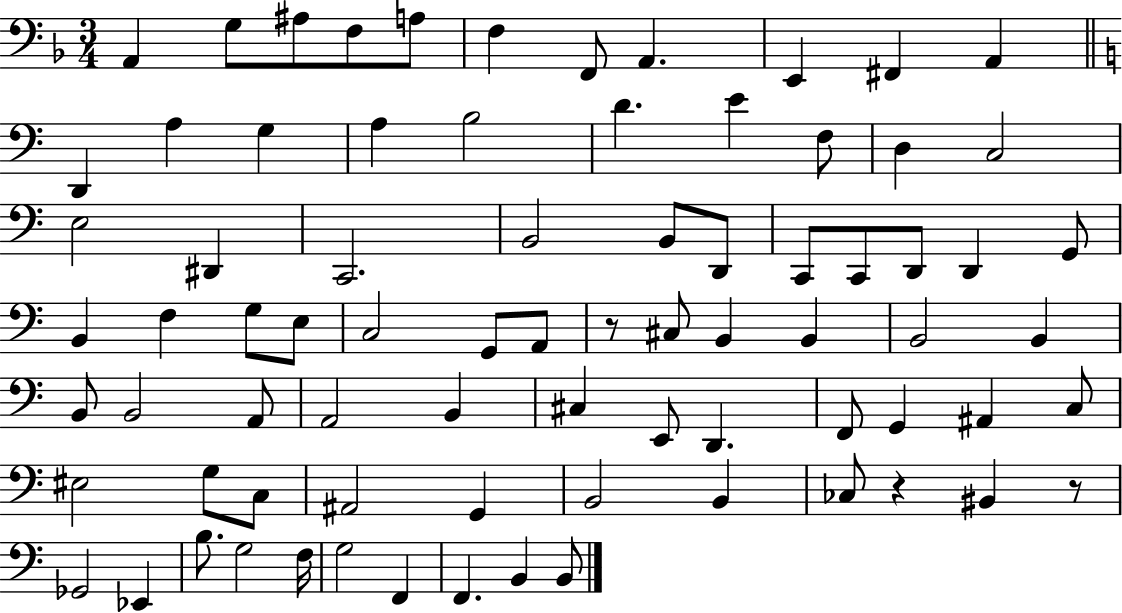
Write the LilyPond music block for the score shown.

{
  \clef bass
  \numericTimeSignature
  \time 3/4
  \key f \major
  a,4 g8 ais8 f8 a8 | f4 f,8 a,4. | e,4 fis,4 a,4 | \bar "||" \break \key c \major d,4 a4 g4 | a4 b2 | d'4. e'4 f8 | d4 c2 | \break e2 dis,4 | c,2. | b,2 b,8 d,8 | c,8 c,8 d,8 d,4 g,8 | \break b,4 f4 g8 e8 | c2 g,8 a,8 | r8 cis8 b,4 b,4 | b,2 b,4 | \break b,8 b,2 a,8 | a,2 b,4 | cis4 e,8 d,4. | f,8 g,4 ais,4 c8 | \break eis2 g8 c8 | ais,2 g,4 | b,2 b,4 | ces8 r4 bis,4 r8 | \break ges,2 ees,4 | b8. g2 f16 | g2 f,4 | f,4. b,4 b,8 | \break \bar "|."
}